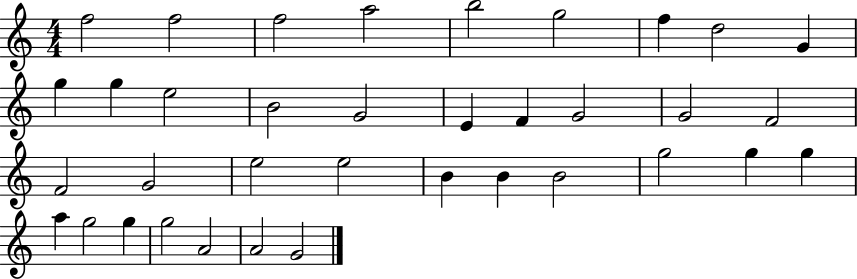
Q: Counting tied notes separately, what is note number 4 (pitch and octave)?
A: A5